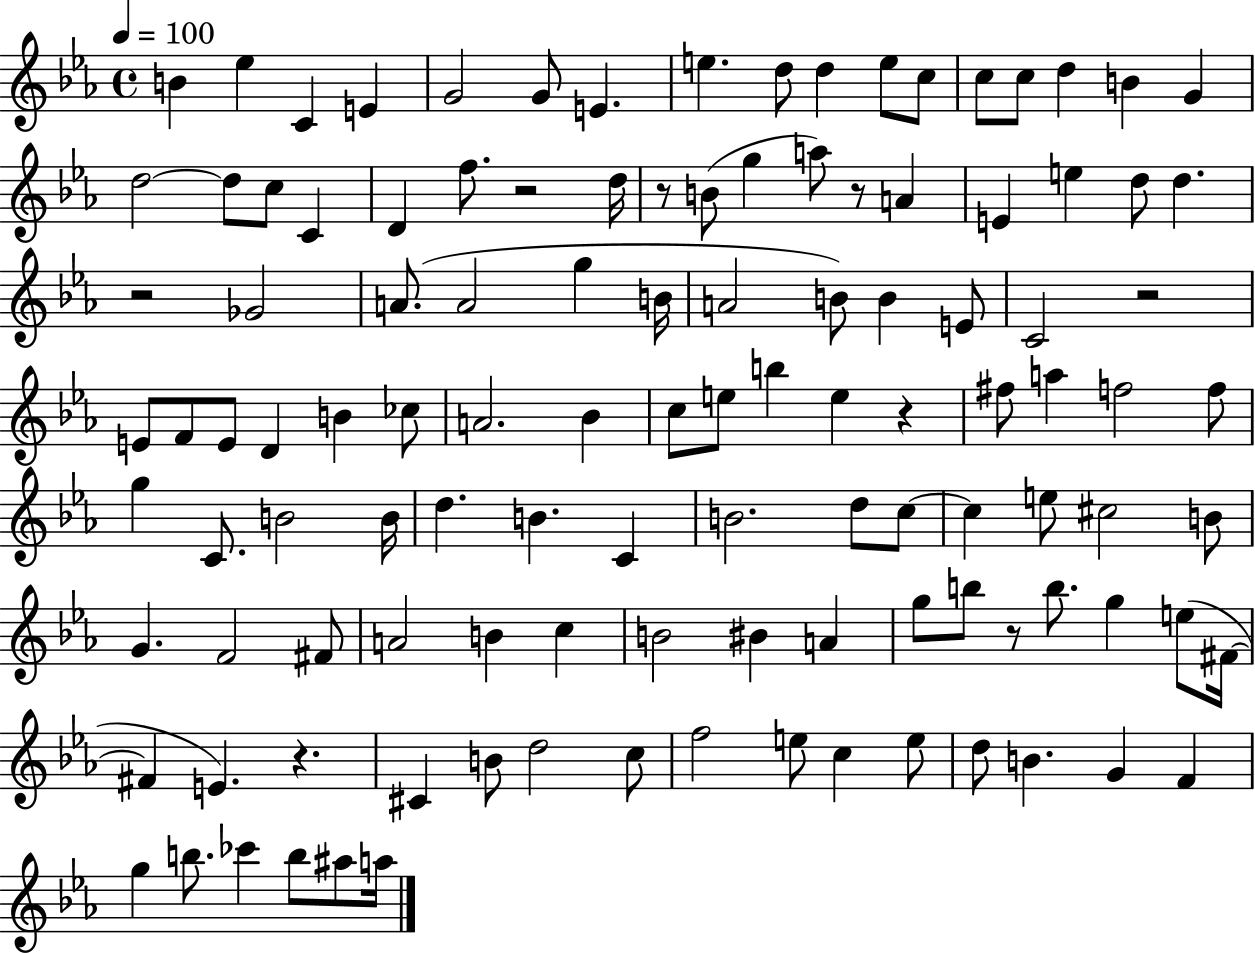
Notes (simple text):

B4/q Eb5/q C4/q E4/q G4/h G4/e E4/q. E5/q. D5/e D5/q E5/e C5/e C5/e C5/e D5/q B4/q G4/q D5/h D5/e C5/e C4/q D4/q F5/e. R/h D5/s R/e B4/e G5/q A5/e R/e A4/q E4/q E5/q D5/e D5/q. R/h Gb4/h A4/e. A4/h G5/q B4/s A4/h B4/e B4/q E4/e C4/h R/h E4/e F4/e E4/e D4/q B4/q Cb5/e A4/h. Bb4/q C5/e E5/e B5/q E5/q R/q F#5/e A5/q F5/h F5/e G5/q C4/e. B4/h B4/s D5/q. B4/q. C4/q B4/h. D5/e C5/e C5/q E5/e C#5/h B4/e G4/q. F4/h F#4/e A4/h B4/q C5/q B4/h B#4/q A4/q G5/e B5/e R/e B5/e. G5/q E5/e F#4/s F#4/q E4/q. R/q. C#4/q B4/e D5/h C5/e F5/h E5/e C5/q E5/e D5/e B4/q. G4/q F4/q G5/q B5/e. Cb6/q B5/e A#5/e A5/s